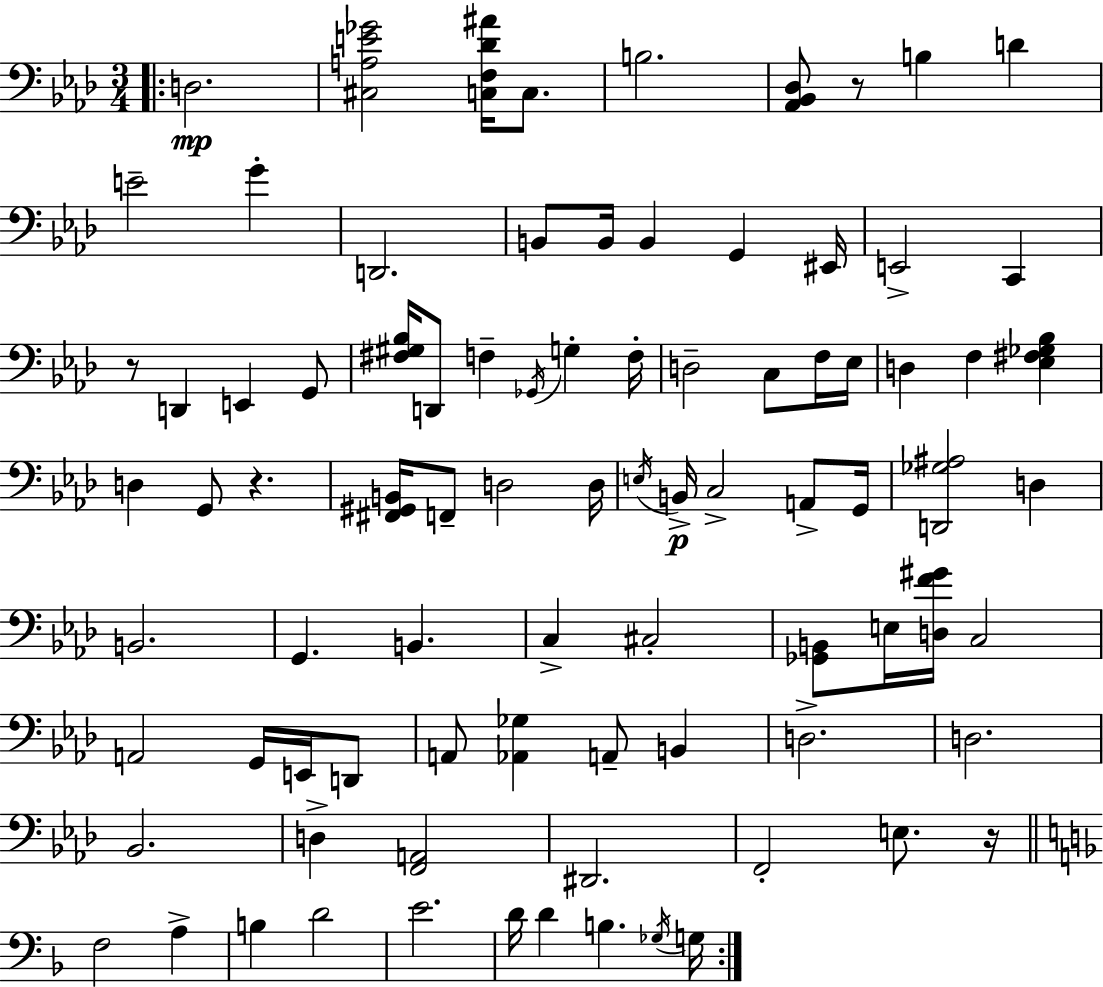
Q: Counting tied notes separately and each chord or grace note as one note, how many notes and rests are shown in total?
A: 86